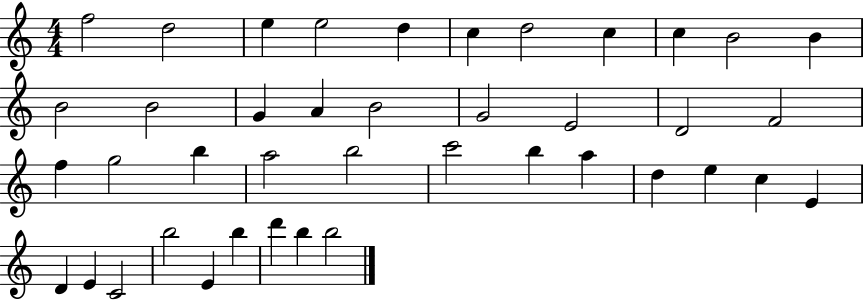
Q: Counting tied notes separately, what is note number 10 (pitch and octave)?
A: B4